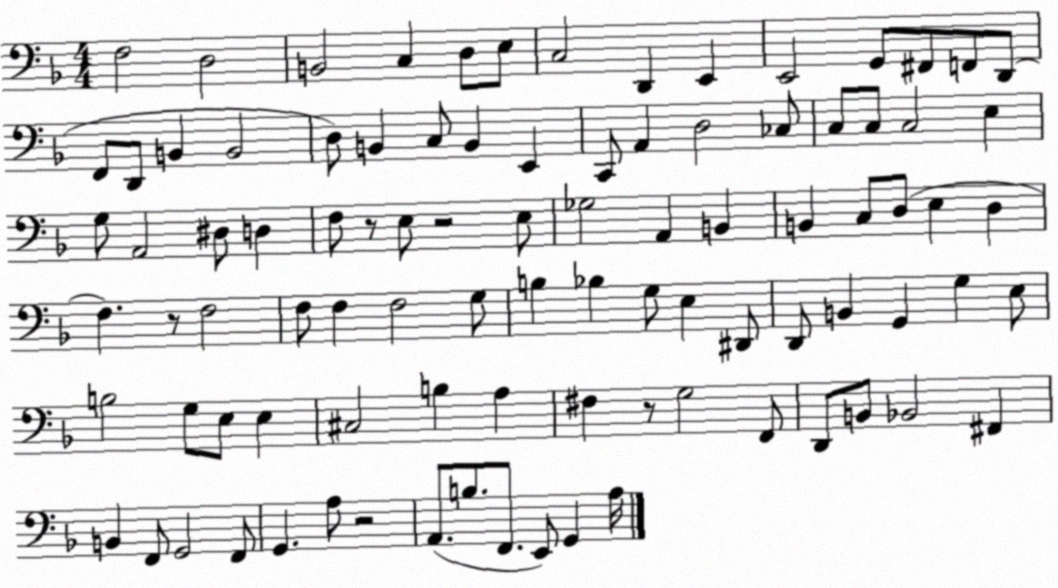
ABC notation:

X:1
T:
M:4/4
L:1/8
K:F clef=bass
F,4 D,4 | =B,,4 C,2 D, E, | C,4 D,,2 E,,2 | E,,4 G,, ^F,, =F,, (D,, |
F,, D,, =B,,2 =B,,4 | D,) =B,,2 C, =B,,2 E,,2 | C,, A,,2 D,4 _C, | C, C, C,4 E,2 |
G, A,,4 ^D, =D,2 | F, z E, z4 E, | _G,4 A,,2 =B,,2 | =B,,2 C, (D, E,2 D,2 |
F,3) z F,4 | F, F,2 F,4 G, | =B,2 _B,2 G, E,2 ^D,, | D,, =B,,2 G,,2 G,2 E, |
=B,4 G, E, E,2 | ^C,4 =B,2 A,2 | ^F,2 z G,4 =F,, | D,, =B,, _B,,4 ^F,,2 |
=B,,2 F,, G,,4 F,, | G,,3 A, z4 | (A,,3/2 =B,3/2 F,,3/2 E,,) G,,2 A,/2 |]